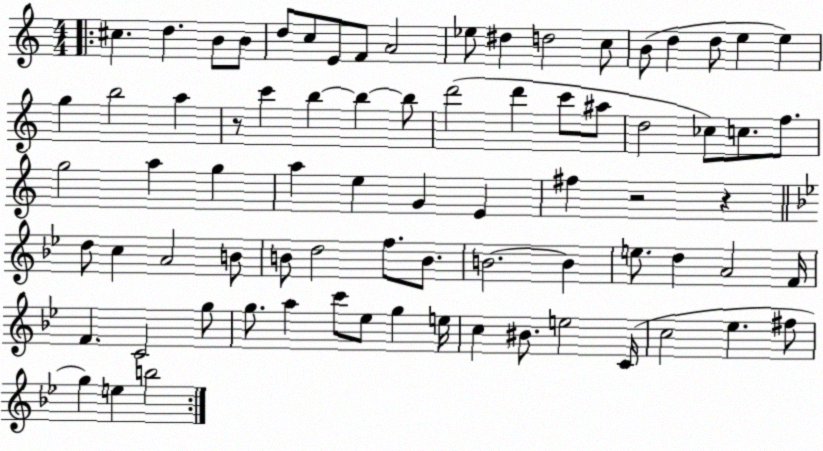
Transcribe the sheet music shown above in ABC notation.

X:1
T:
M:4/4
L:1/8
K:C
|: ^c3 d3 B B | d c E F A4 | _e ^d2 =d4 c | (B d2 d e2 e2) |
g2 b4 a2 | z c'2 b2- b2- b | (d'4 d'2 c' ^a | d4 _c) =c3/2 f3/2 |
g4 a2 g2 | a2 e2 G2 E2 | ^f2 z4 z2 ||
K:Bb
d c2 A4 =B | =B d4 f3/2 =B3/2 | =B6- =B2 | =e3/2 d2 A4 F/2 |
F3 C4 g | g3/2 a2 c' e g2 =e/2 | c2 ^B3/2 =e4 (C/2 | c4 e3 ^f |
g2) =e2 =b4 :|